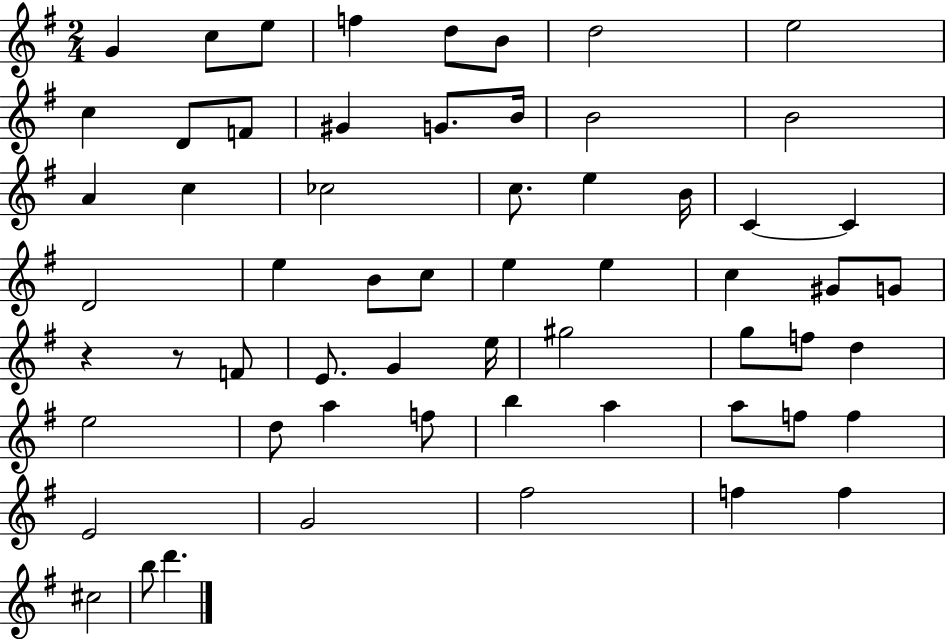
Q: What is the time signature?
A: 2/4